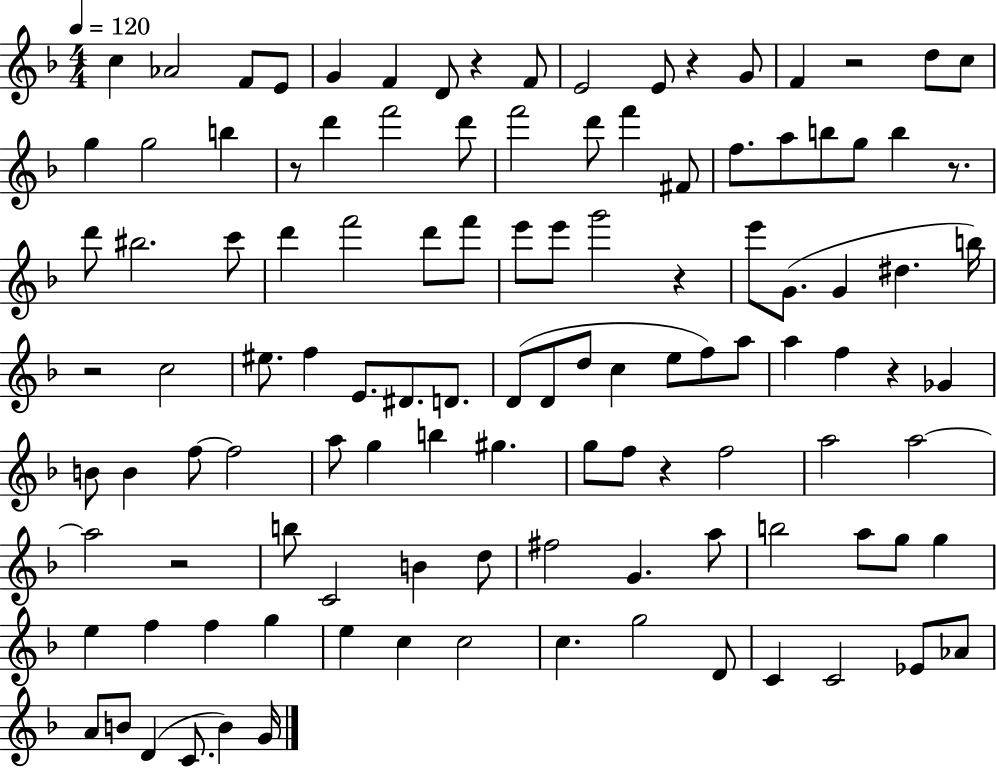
{
  \clef treble
  \numericTimeSignature
  \time 4/4
  \key f \major
  \tempo 4 = 120
  c''4 aes'2 f'8 e'8 | g'4 f'4 d'8 r4 f'8 | e'2 e'8 r4 g'8 | f'4 r2 d''8 c''8 | \break g''4 g''2 b''4 | r8 d'''4 f'''2 d'''8 | f'''2 d'''8 f'''4 fis'8 | f''8. a''8 b''8 g''8 b''4 r8. | \break d'''8 bis''2. c'''8 | d'''4 f'''2 d'''8 f'''8 | e'''8 e'''8 g'''2 r4 | e'''8 g'8.( g'4 dis''4. b''16) | \break r2 c''2 | eis''8. f''4 e'8. dis'8. d'8. | d'8( d'8 d''8 c''4 e''8 f''8) a''8 | a''4 f''4 r4 ges'4 | \break b'8 b'4 f''8~ f''2 | a''8 g''4 b''4 gis''4. | g''8 f''8 r4 f''2 | a''2 a''2~ | \break a''2 r2 | b''8 c'2 b'4 d''8 | fis''2 g'4. a''8 | b''2 a''8 g''8 g''4 | \break e''4 f''4 f''4 g''4 | e''4 c''4 c''2 | c''4. g''2 d'8 | c'4 c'2 ees'8 aes'8 | \break a'8 b'8 d'4( c'8. b'4) g'16 | \bar "|."
}